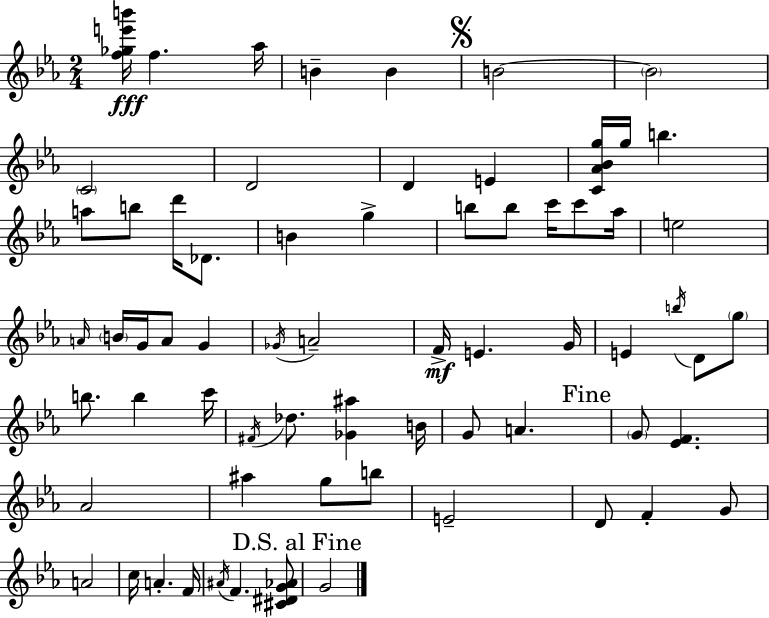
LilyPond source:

{
  \clef treble
  \numericTimeSignature
  \time 2/4
  \key c \minor
  <f'' ges'' e''' b'''>16\fff f''4. aes''16 | b'4-- b'4 | \mark \markup { \musicglyph "scripts.segno" } b'2~ | \parenthesize b'2 | \break \parenthesize c'2 | d'2 | d'4 e'4 | <c' aes' bes' g''>16 g''16 b''4. | \break a''8 b''8 d'''16 des'8. | b'4 g''4-> | b''8 b''8 c'''16 c'''8 aes''16 | e''2 | \break \grace { a'16 } \parenthesize b'16 g'16 a'8 g'4 | \acciaccatura { ges'16 } a'2-- | f'16->\mf e'4. g'16 | e'4 \acciaccatura { b''16 } d'8 \parenthesize g''8 | \break b''8. b''4 c'''16 | \acciaccatura { fis'16 } des''8. <ges' ais''>4 b'16 | g'8 a'4. | \once \override Score.RehearsalMark.break-visibility = #begin-of-line-invisible \once \override Score.RehearsalMark.self-alignment-X = #RIGHT \mark "Fine" \parenthesize g'8 <ees' f'>4. | \break aes'2 | ais''4 g''8 b''8 | e'2-- | d'8 f'4-. g'8 | \break a'2 | c''16 a'4.-. f'16 | \acciaccatura { ais'16 } f'4. <cis' dis' g' aes'>8 | g'2 | \break \once \override Score.RehearsalMark.break-visibility = #begin-of-line-invisible \once \override Score.RehearsalMark.self-alignment-X = #RIGHT \mark "D.S. al Fine" \bar "|."
}